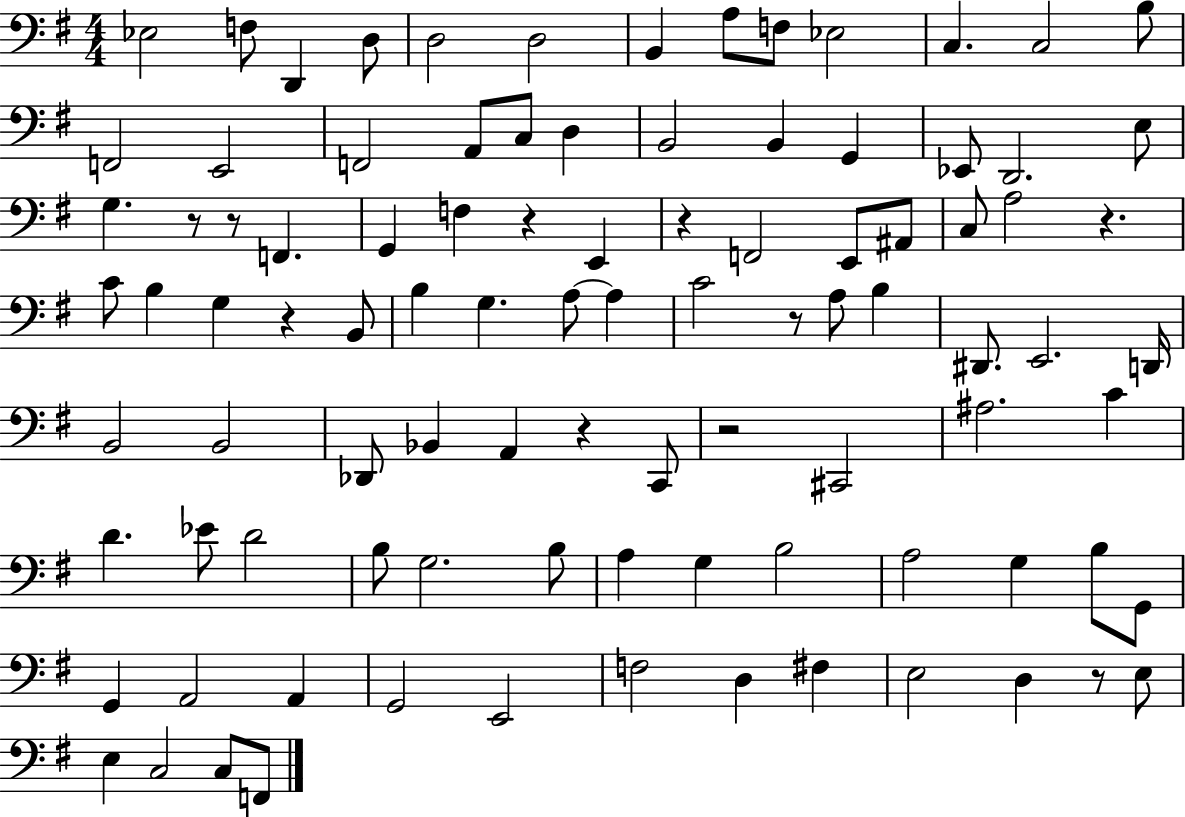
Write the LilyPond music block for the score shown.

{
  \clef bass
  \numericTimeSignature
  \time 4/4
  \key g \major
  ees2 f8 d,4 d8 | d2 d2 | b,4 a8 f8 ees2 | c4. c2 b8 | \break f,2 e,2 | f,2 a,8 c8 d4 | b,2 b,4 g,4 | ees,8 d,2. e8 | \break g4. r8 r8 f,4. | g,4 f4 r4 e,4 | r4 f,2 e,8 ais,8 | c8 a2 r4. | \break c'8 b4 g4 r4 b,8 | b4 g4. a8~ a4 | c'2 r8 a8 b4 | dis,8. e,2. d,16 | \break b,2 b,2 | des,8 bes,4 a,4 r4 c,8 | r2 cis,2 | ais2. c'4 | \break d'4. ees'8 d'2 | b8 g2. b8 | a4 g4 b2 | a2 g4 b8 g,8 | \break g,4 a,2 a,4 | g,2 e,2 | f2 d4 fis4 | e2 d4 r8 e8 | \break e4 c2 c8 f,8 | \bar "|."
}